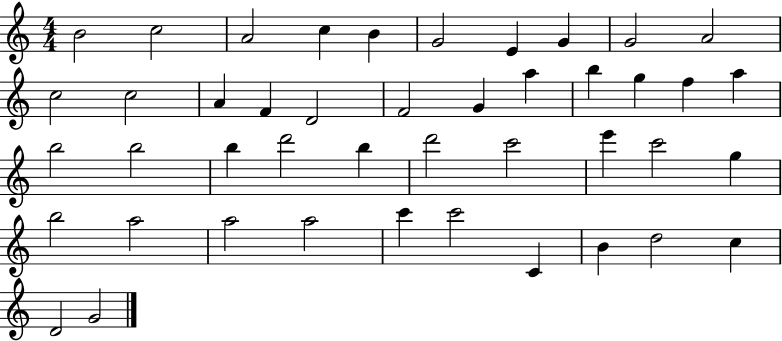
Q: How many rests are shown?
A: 0